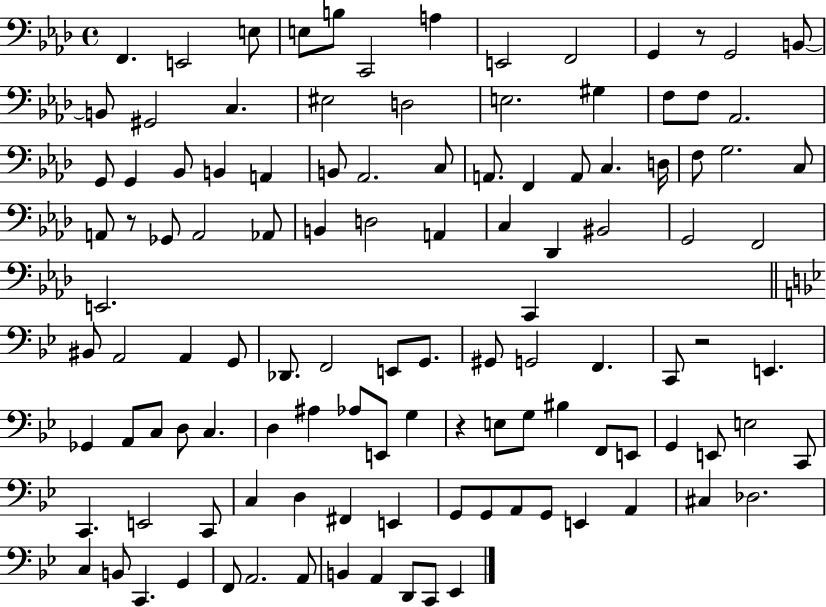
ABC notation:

X:1
T:
M:C
L:1/8
K:Ab clef=bass
F,,3 =E,,4 =E, | =E, =B, C,,4 =A,2 | =E,,4 F,,4 | G,,2 z G,,4 =B,,- |
=B,, ^G,,4 C,3 | ^E,4 =D,4 | =E,6 ^G,2 | F, F, A,,6 |
G,, G,,2 B,, =B,,2 =A,,2 | =B,, A,,6 C, | =A,,3/2 F,,2 =A,, C,3 =D,/2 | F, G,6 C, |
=A,, z _G,, =A,,4 _A,, | =B,,2 =D,4 =A,,2 | C,2 D,,2 ^B,,4 | G,,4 F,,4 |
=E,,6 C,,2 ||
K:Bb clef=bass
^B,, A,,4 A,,2 G,, | _D,,3/2 F,,4 =E,, G,,3/2 | ^G,, =G,,4 F,,3 | C,, z4 =E,,3 |
_G,,2 A,, C, D, C,3 | D,2 ^A,2 _A, =E,, G,2 | z2 =E, G, ^B,2 F,, =E,, | G,,2 =E,, =E,4 C,, |
C,,3 =E,,4 C,, | C,2 D,2 ^F,,2 =E,,2 | G,, G,, A,, G,, =E,,2 A,,2 | ^C,2 _D,6 |
C,2 =B,, C,,3 G,,2 | F,, A,,6 A,, | =B,,2 A,,2 D,, C,, E,,2 |]